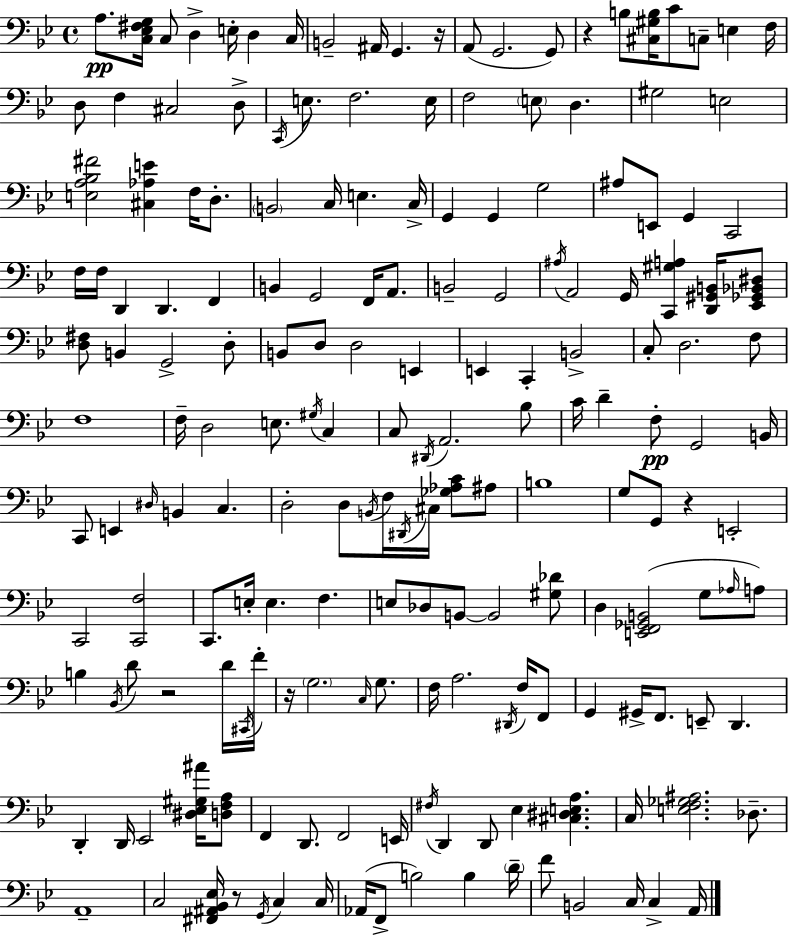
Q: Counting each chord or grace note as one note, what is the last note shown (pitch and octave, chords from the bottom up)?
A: A2